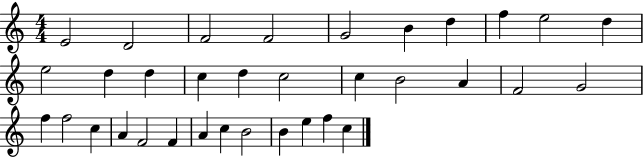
X:1
T:
M:4/4
L:1/8
K:C
E4 D4 | F4 F4 | G4 B2 d2 | f2 e4 d2 |
e4 d2 d2 | c2 d2 c4 | c2 B4 A2 | F4 G4 |
f2 f4 c2 | A2 F4 F2 | A2 c2 B4 | B2 e2 f2 c2 |]